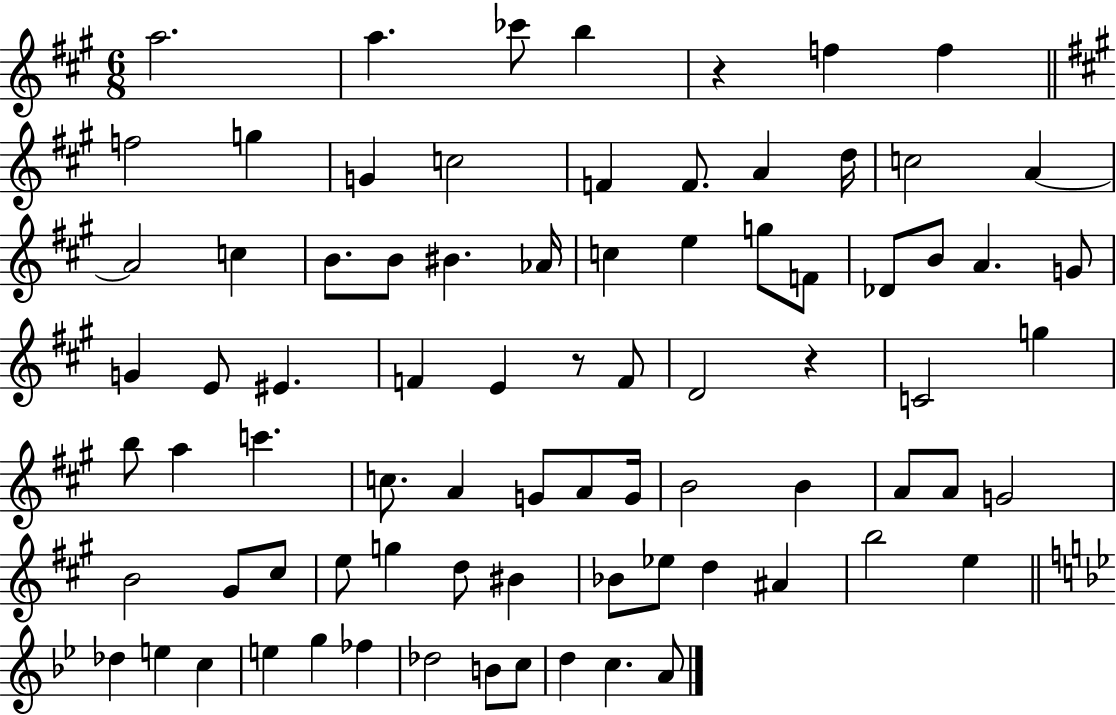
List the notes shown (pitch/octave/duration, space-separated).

A5/h. A5/q. Cb6/e B5/q R/q F5/q F5/q F5/h G5/q G4/q C5/h F4/q F4/e. A4/q D5/s C5/h A4/q A4/h C5/q B4/e. B4/e B#4/q. Ab4/s C5/q E5/q G5/e F4/e Db4/e B4/e A4/q. G4/e G4/q E4/e E#4/q. F4/q E4/q R/e F4/e D4/h R/q C4/h G5/q B5/e A5/q C6/q. C5/e. A4/q G4/e A4/e G4/s B4/h B4/q A4/e A4/e G4/h B4/h G#4/e C#5/e E5/e G5/q D5/e B#4/q Bb4/e Eb5/e D5/q A#4/q B5/h E5/q Db5/q E5/q C5/q E5/q G5/q Fb5/q Db5/h B4/e C5/e D5/q C5/q. A4/e